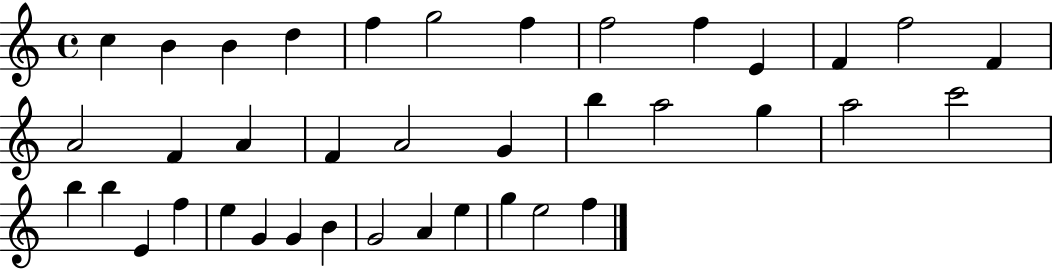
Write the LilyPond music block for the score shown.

{
  \clef treble
  \time 4/4
  \defaultTimeSignature
  \key c \major
  c''4 b'4 b'4 d''4 | f''4 g''2 f''4 | f''2 f''4 e'4 | f'4 f''2 f'4 | \break a'2 f'4 a'4 | f'4 a'2 g'4 | b''4 a''2 g''4 | a''2 c'''2 | \break b''4 b''4 e'4 f''4 | e''4 g'4 g'4 b'4 | g'2 a'4 e''4 | g''4 e''2 f''4 | \break \bar "|."
}